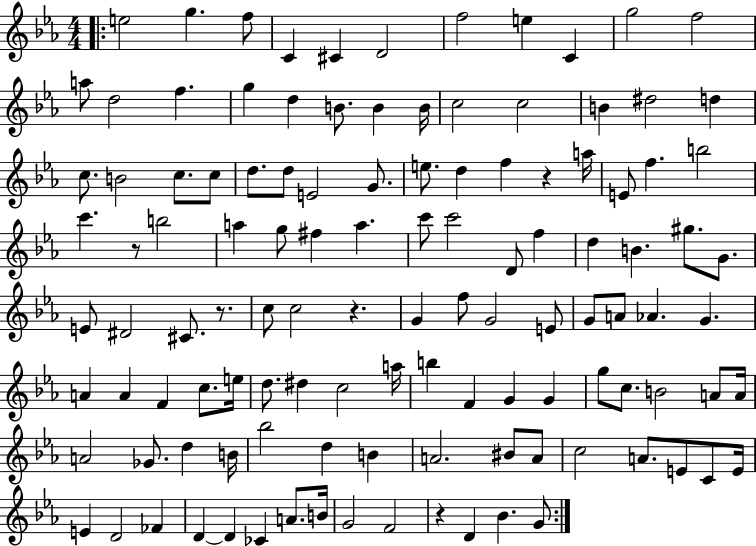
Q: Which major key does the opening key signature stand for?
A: Eb major